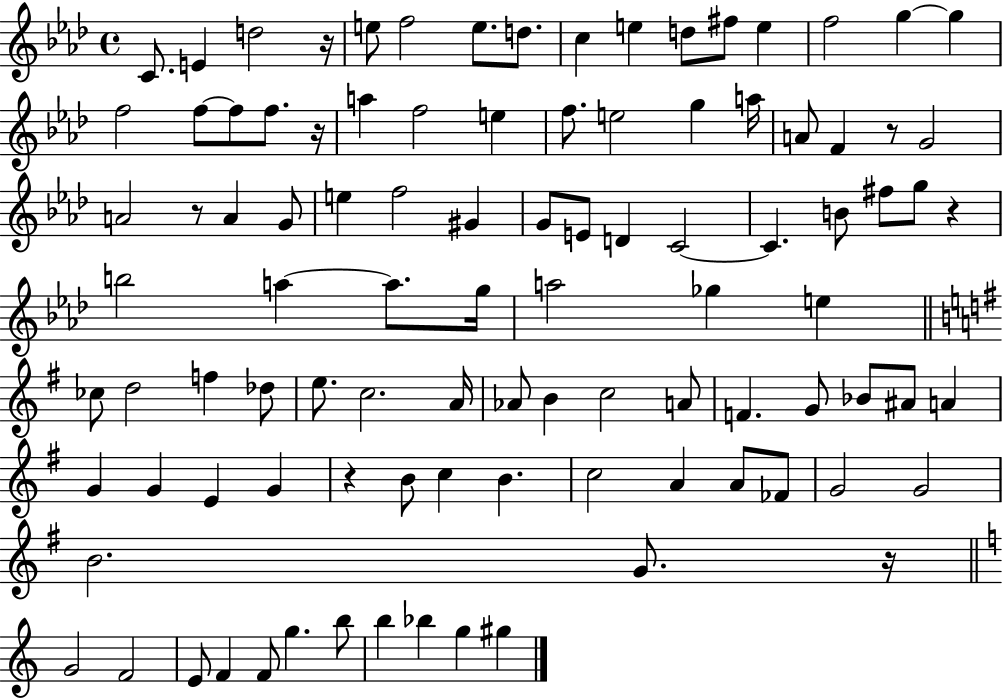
X:1
T:
M:C
L:1/8
K:Ab
C3/2 =E2 =d4 z/2 | =e f4 =e3/2 =d3/2 | c2 =e2 =d ^f =e2 | f4 g2- g2 |
f4 f- f f3/2 z/2 | =a2 f4 =e2 | f3/2 =e4 g2 =a/2 | =A F2 z G4 |
=A4 z =A2 G | =e2 f4 ^G2 | G =E =D2 C4- | C3 =B ^f g z2 |
=b4 =a2- =a3/2 g/2 | =a4 _g2 =e2 ||
K:G
_c d4 =f2 _d | e3/2 c6 A/2 | _A B2 c4 =A | =F3 G _B ^A =A2 |
G2 G2 E2 G2 | z2 B c2 B3 | c4 A2 A _F | G4 G4 |
B6 G3/2 z/2 ||
K:Am
G4 F4 | E F2 F g3 b | b2 _b2 g2 ^g2 |]